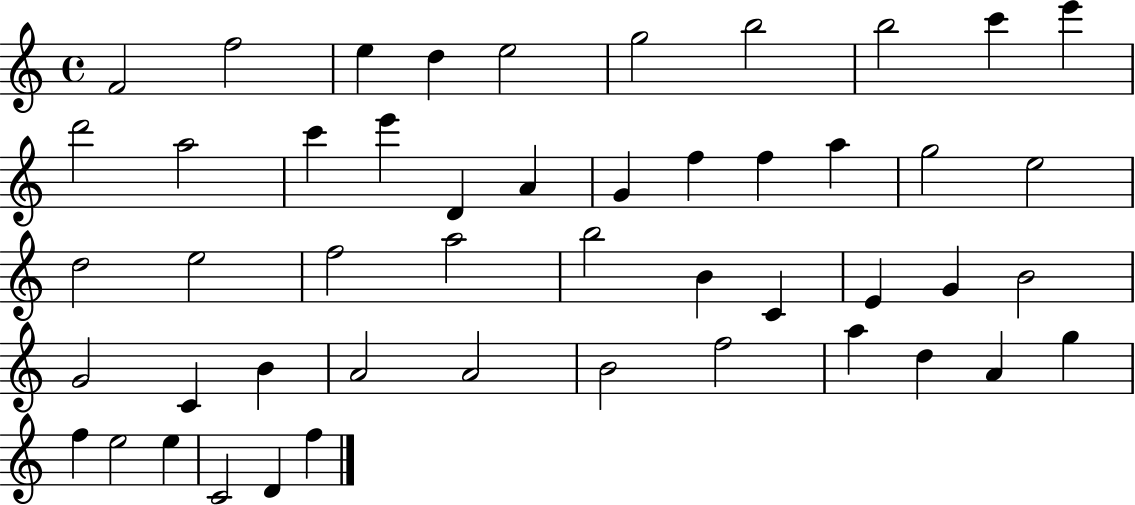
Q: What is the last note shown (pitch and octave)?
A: F5